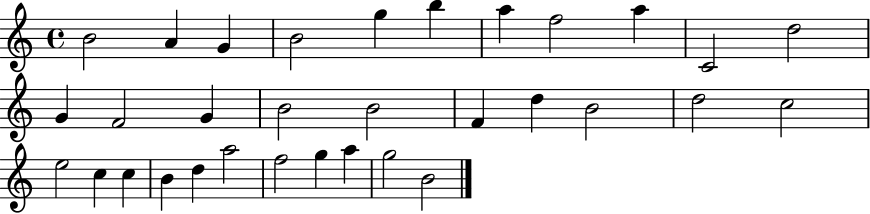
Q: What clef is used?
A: treble